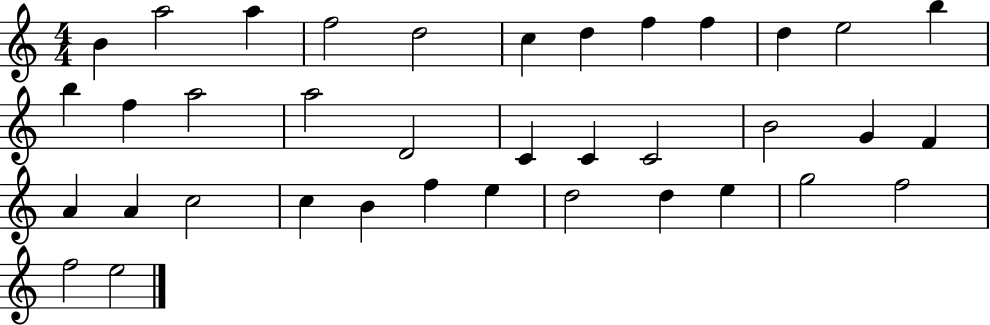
B4/q A5/h A5/q F5/h D5/h C5/q D5/q F5/q F5/q D5/q E5/h B5/q B5/q F5/q A5/h A5/h D4/h C4/q C4/q C4/h B4/h G4/q F4/q A4/q A4/q C5/h C5/q B4/q F5/q E5/q D5/h D5/q E5/q G5/h F5/h F5/h E5/h